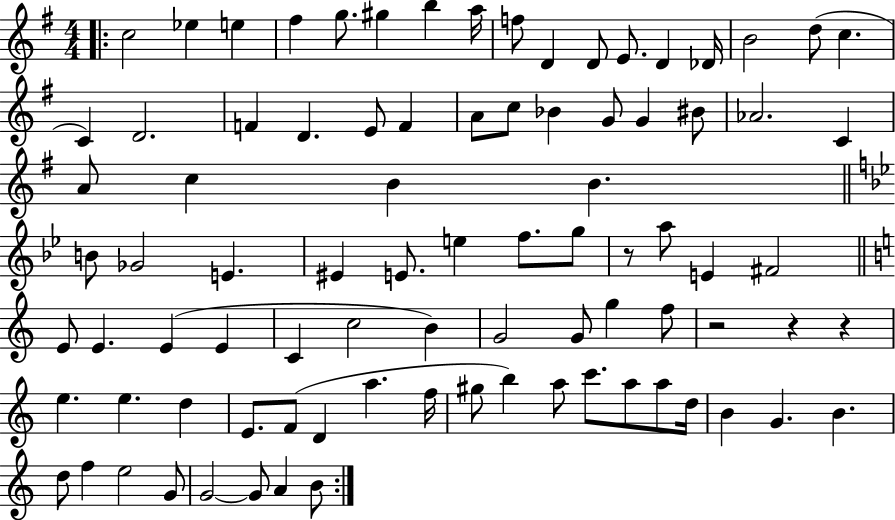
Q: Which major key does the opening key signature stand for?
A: G major